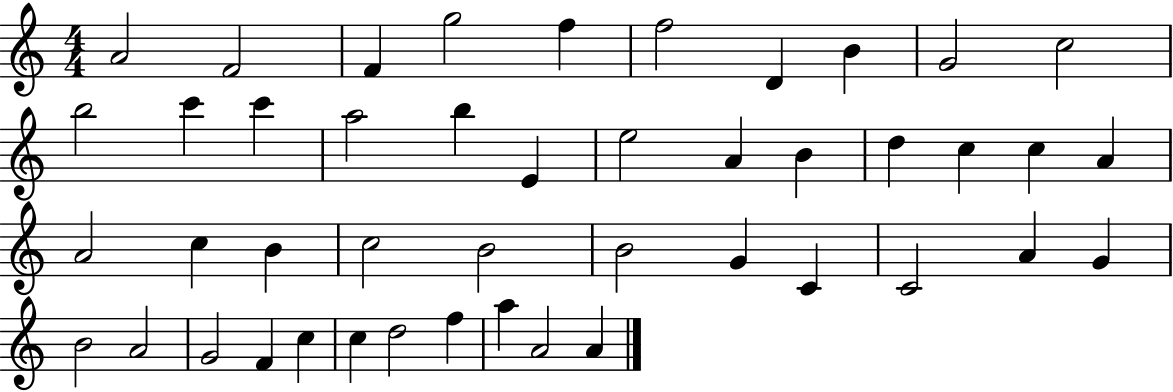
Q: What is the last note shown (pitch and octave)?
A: A4